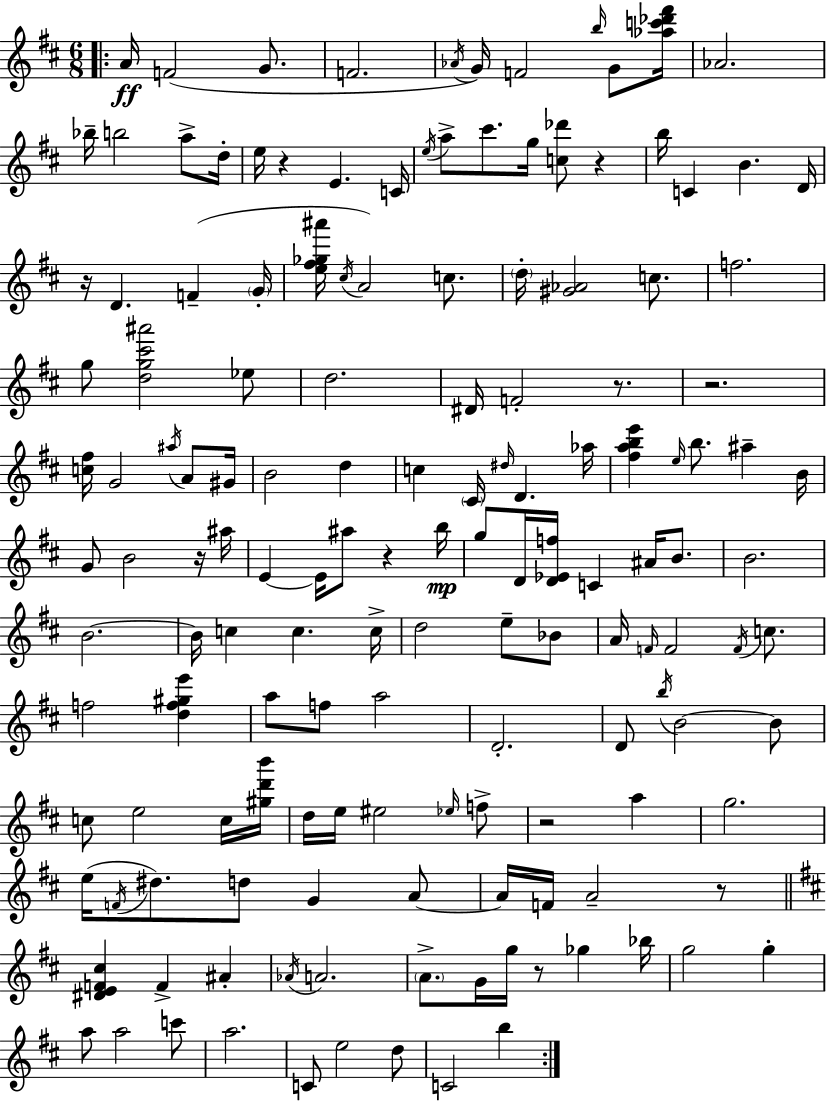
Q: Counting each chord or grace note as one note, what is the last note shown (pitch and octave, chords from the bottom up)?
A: B5